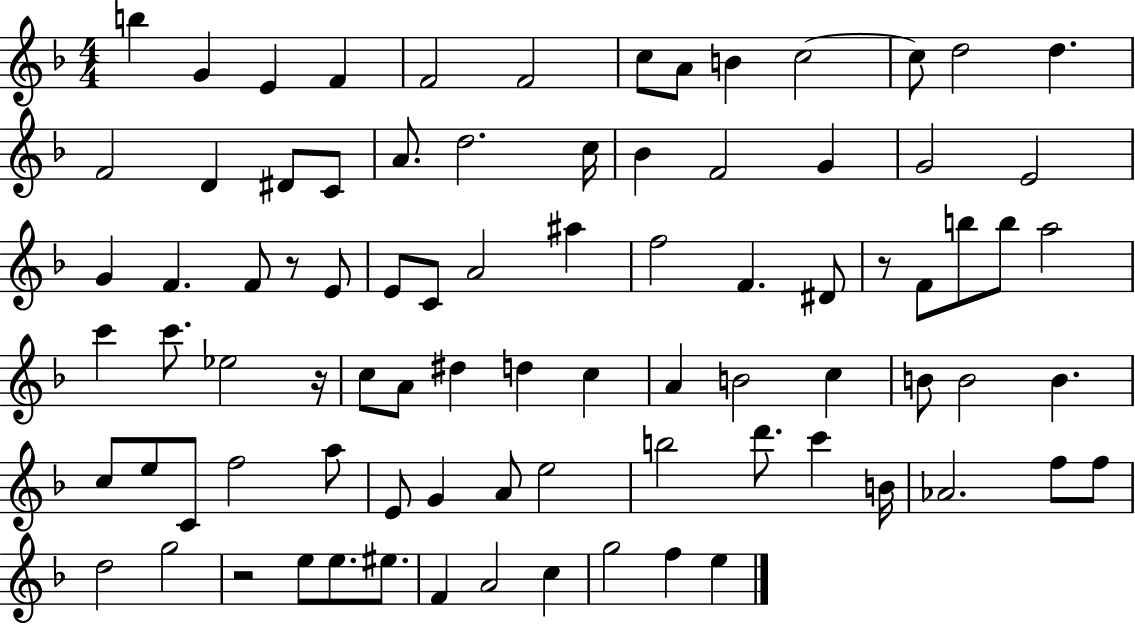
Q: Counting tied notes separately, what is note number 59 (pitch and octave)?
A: A5